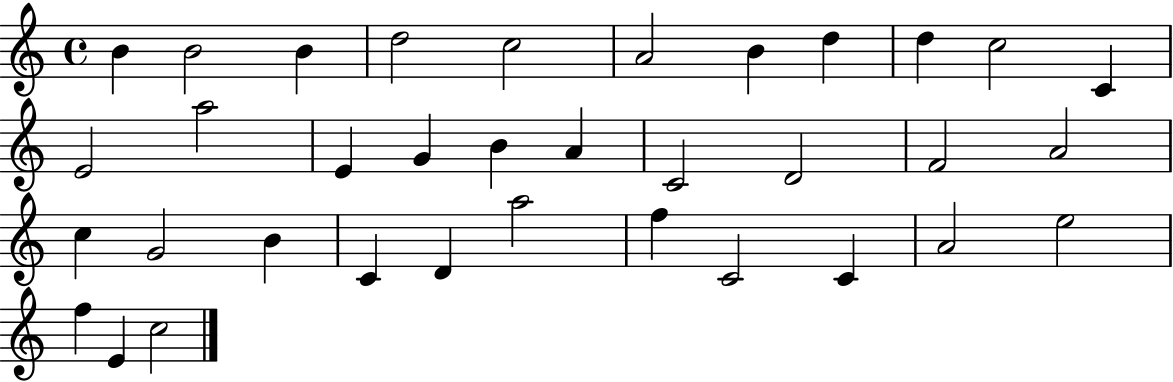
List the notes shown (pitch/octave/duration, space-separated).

B4/q B4/h B4/q D5/h C5/h A4/h B4/q D5/q D5/q C5/h C4/q E4/h A5/h E4/q G4/q B4/q A4/q C4/h D4/h F4/h A4/h C5/q G4/h B4/q C4/q D4/q A5/h F5/q C4/h C4/q A4/h E5/h F5/q E4/q C5/h